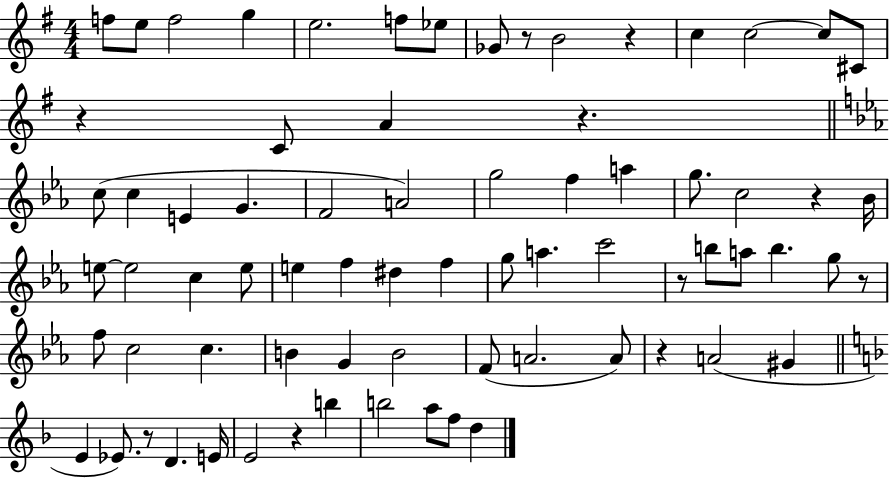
{
  \clef treble
  \numericTimeSignature
  \time 4/4
  \key g \major
  f''8 e''8 f''2 g''4 | e''2. f''8 ees''8 | ges'8 r8 b'2 r4 | c''4 c''2~ c''8 cis'8 | \break r4 c'8 a'4 r4. | \bar "||" \break \key c \minor c''8( c''4 e'4 g'4. | f'2 a'2) | g''2 f''4 a''4 | g''8. c''2 r4 bes'16 | \break e''8~ e''2 c''4 e''8 | e''4 f''4 dis''4 f''4 | g''8 a''4. c'''2 | r8 b''8 a''8 b''4. g''8 r8 | \break f''8 c''2 c''4. | b'4 g'4 b'2 | f'8( a'2. a'8) | r4 a'2( gis'4 | \break \bar "||" \break \key f \major e'4 ees'8.) r8 d'4. e'16 | e'2 r4 b''4 | b''2 a''8 f''8 d''4 | \bar "|."
}